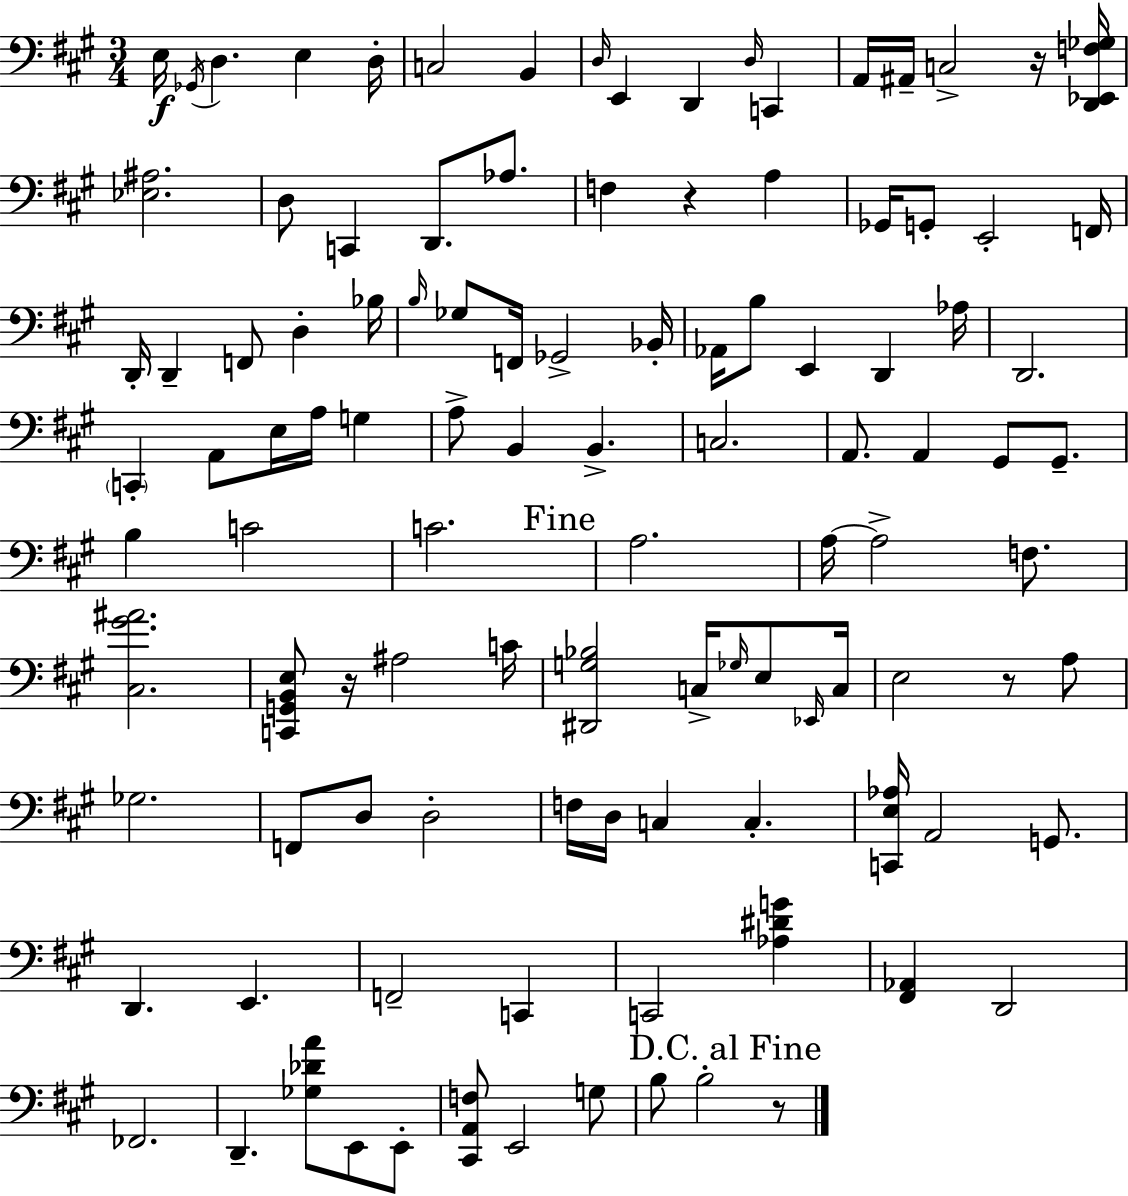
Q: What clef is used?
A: bass